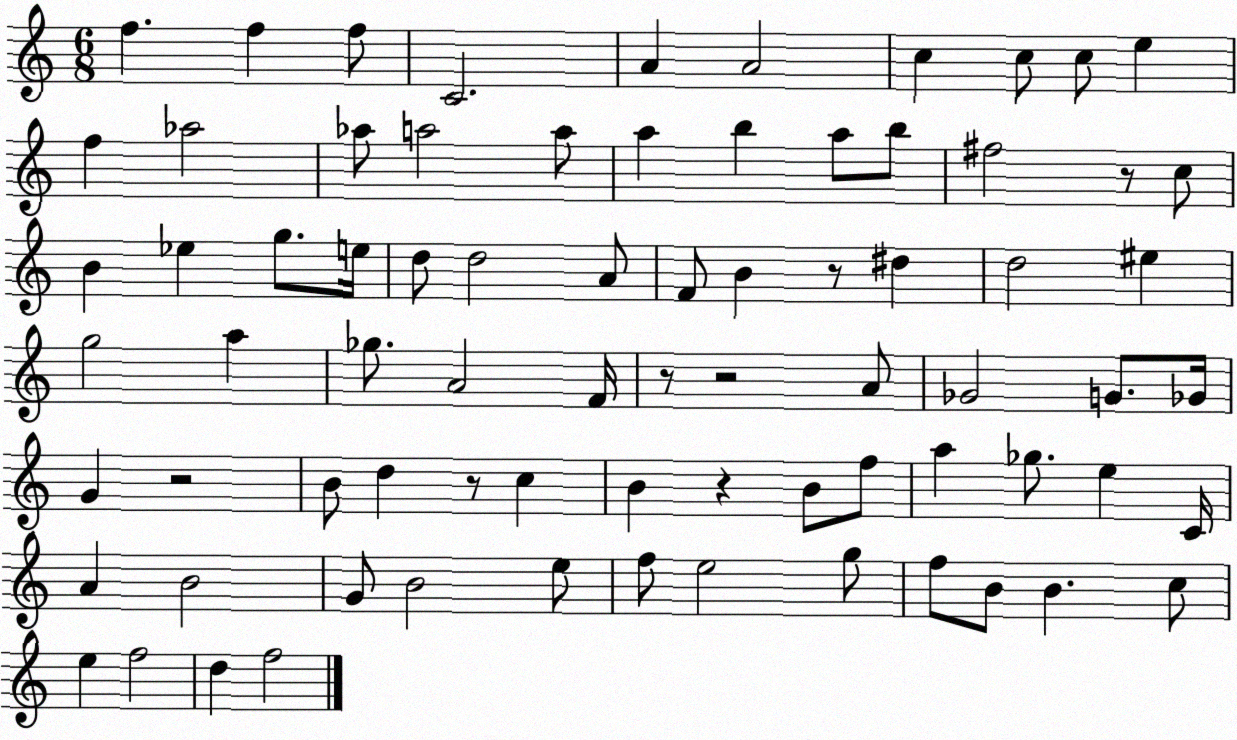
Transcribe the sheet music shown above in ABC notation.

X:1
T:
M:6/8
L:1/8
K:C
f3 f2 f | C6 | A2 A4 | c2 c c e2 |
f2 _a4 | _a =a4 =a | a2 b2 a b | ^f4 z c |
B2 _e2 g3/2 =e/2 | d d4 A | F B2 z ^d2 | d4 ^e2 |
g4 a2 | _g3/2 A4 F/2 | z z4 A | _G4 =G3/2 _G/2 |
G2 z4 | B d2 z c2 | B2 z2 B f | a2 _g3/2 e2 C/2 |
A2 B4 | G B4 e | f e4 g | f B B3 c |
e2 f4 | d2 f4 |]